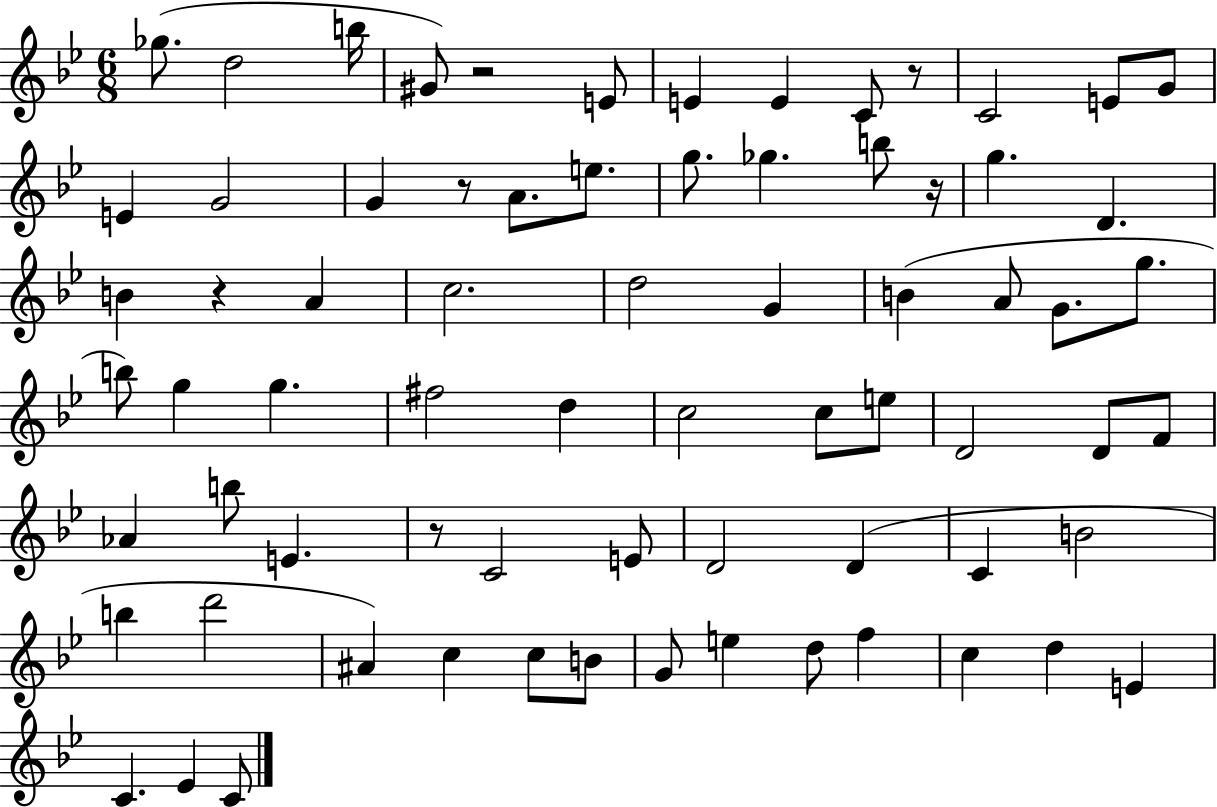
Gb5/e. D5/h B5/s G#4/e R/h E4/e E4/q E4/q C4/e R/e C4/h E4/e G4/e E4/q G4/h G4/q R/e A4/e. E5/e. G5/e. Gb5/q. B5/e R/s G5/q. D4/q. B4/q R/q A4/q C5/h. D5/h G4/q B4/q A4/e G4/e. G5/e. B5/e G5/q G5/q. F#5/h D5/q C5/h C5/e E5/e D4/h D4/e F4/e Ab4/q B5/e E4/q. R/e C4/h E4/e D4/h D4/q C4/q B4/h B5/q D6/h A#4/q C5/q C5/e B4/e G4/e E5/q D5/e F5/q C5/q D5/q E4/q C4/q. Eb4/q C4/e